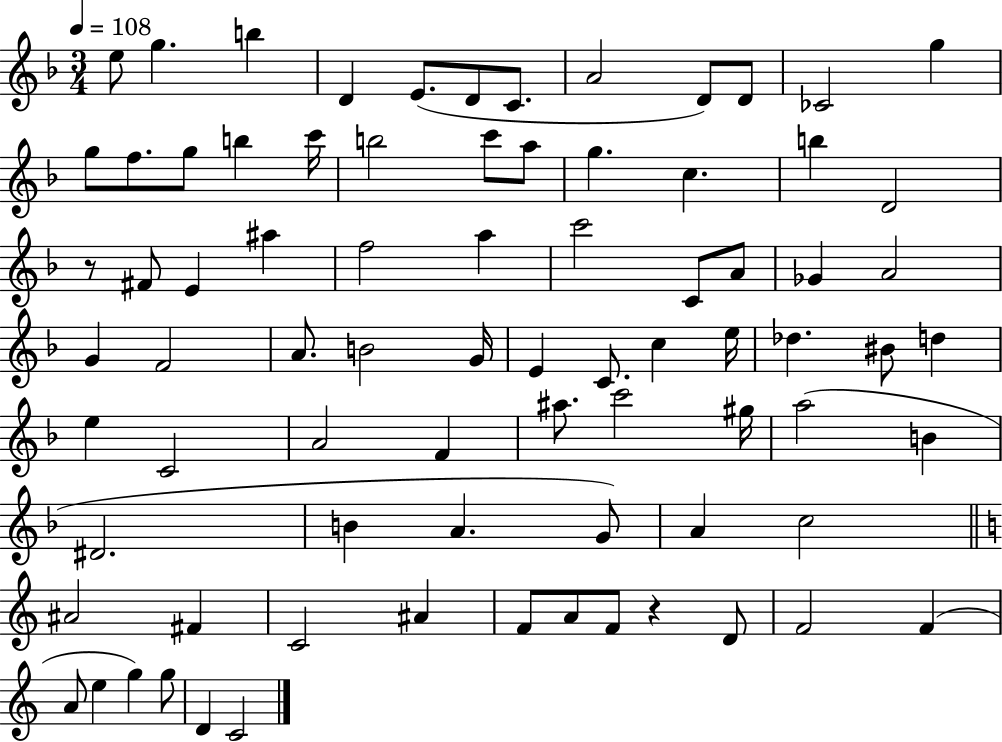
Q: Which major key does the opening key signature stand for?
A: F major